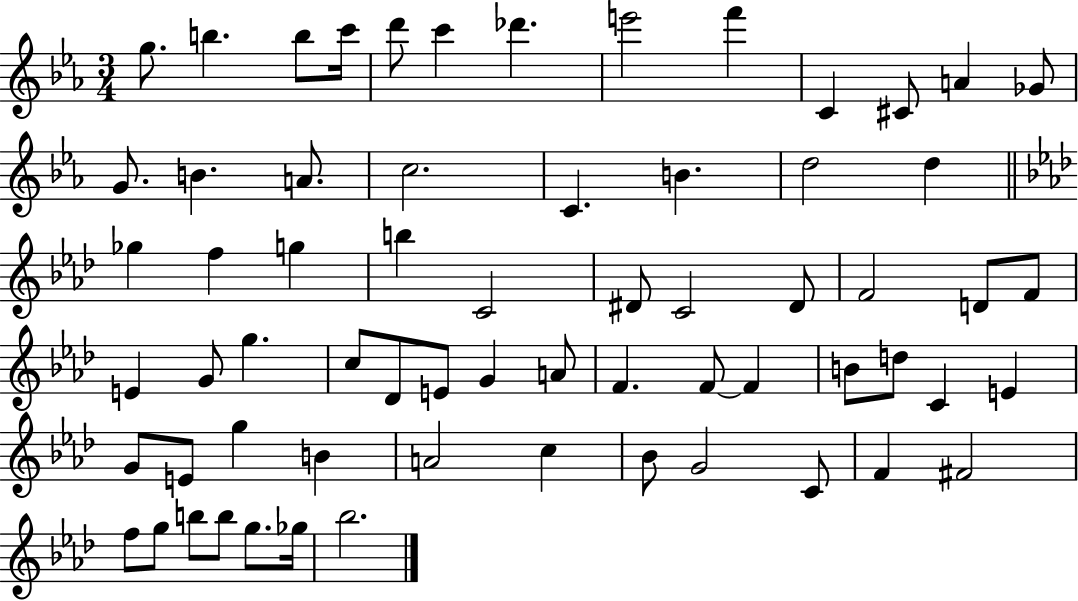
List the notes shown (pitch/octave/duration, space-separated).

G5/e. B5/q. B5/e C6/s D6/e C6/q Db6/q. E6/h F6/q C4/q C#4/e A4/q Gb4/e G4/e. B4/q. A4/e. C5/h. C4/q. B4/q. D5/h D5/q Gb5/q F5/q G5/q B5/q C4/h D#4/e C4/h D#4/e F4/h D4/e F4/e E4/q G4/e G5/q. C5/e Db4/e E4/e G4/q A4/e F4/q. F4/e F4/q B4/e D5/e C4/q E4/q G4/e E4/e G5/q B4/q A4/h C5/q Bb4/e G4/h C4/e F4/q F#4/h F5/e G5/e B5/e B5/e G5/e. Gb5/s Bb5/h.